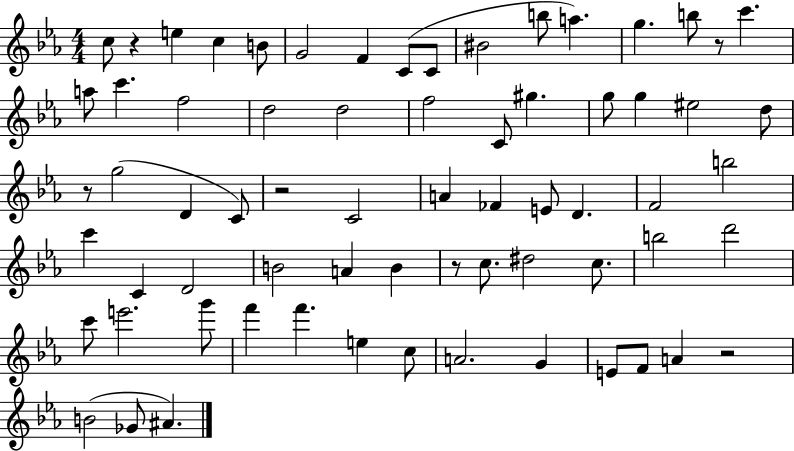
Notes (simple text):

C5/e R/q E5/q C5/q B4/e G4/h F4/q C4/e C4/e B#4/h B5/e A5/q. G5/q. B5/e R/e C6/q. A5/e C6/q. F5/h D5/h D5/h F5/h C4/e G#5/q. G5/e G5/q E#5/h D5/e R/e G5/h D4/q C4/e R/h C4/h A4/q Fb4/q E4/e D4/q. F4/h B5/h C6/q C4/q D4/h B4/h A4/q B4/q R/e C5/e. D#5/h C5/e. B5/h D6/h C6/e E6/h. G6/e F6/q F6/q. E5/q C5/e A4/h. G4/q E4/e F4/e A4/q R/h B4/h Gb4/e A#4/q.